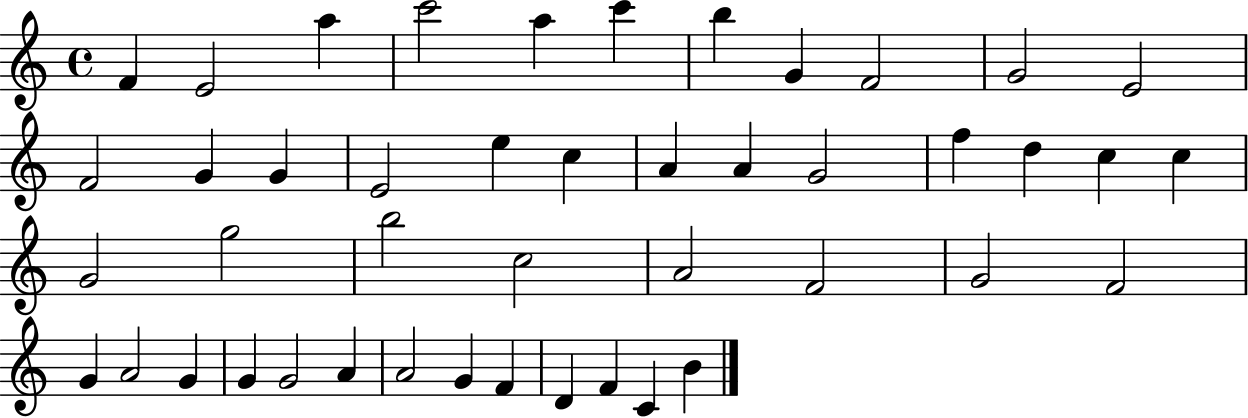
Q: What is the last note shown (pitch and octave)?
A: B4